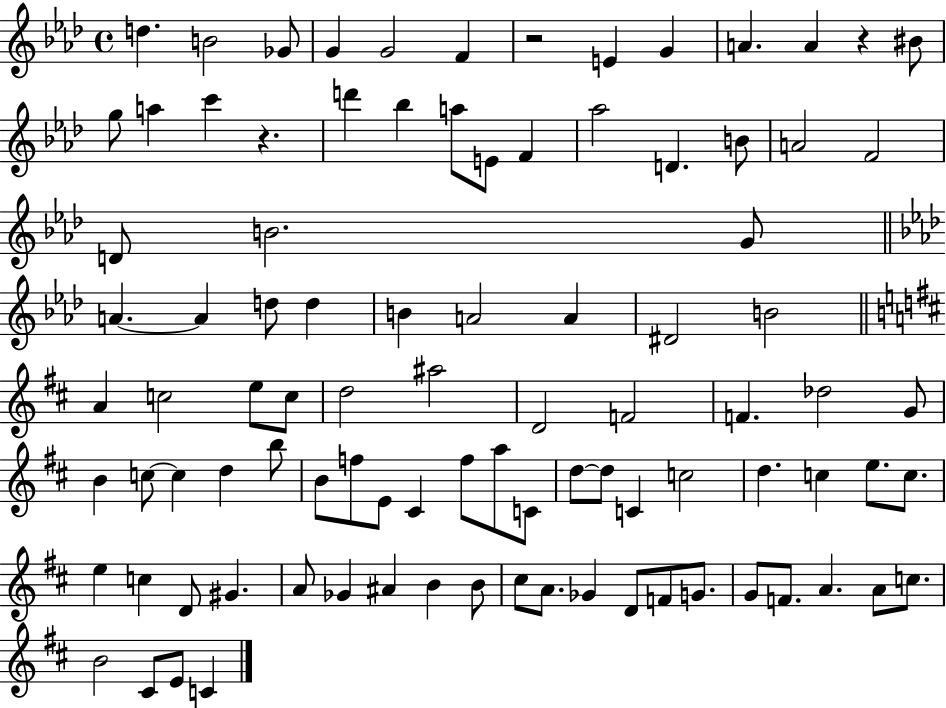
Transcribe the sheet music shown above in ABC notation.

X:1
T:
M:C
L:1/8
K:Ab
=d3 =B4 _G | G2 G4 F2 | z4 =E2 G2 | =A3 =A2 z2 ^B |
g =a2 c'2 z3 | =d'2 b2 =a =E F2 | a4 =D3 =B | =A4 F4 |
=D =B6 G ||
K:Ab
=A3- =A2 =d =d2 | =B2 =A4 =A2 | ^D4 =B4 ||
K:Bm
A2 =c4 e =c | d4 ^a4 | D4 =F4 | =F3 _d4 G |
B2 =c- =c2 d2 b | B =f E C2 =f a =C | d- d =C2 =c4 | d3 =c2 e3/2 =c3/2 |
e2 =c2 D ^G3 | A _G2 ^A2 B2 B | c A3/2 _G2 D =F =G3/2 | G =F3/2 A3 A =c3/2 |
B4 C E =C2 |]